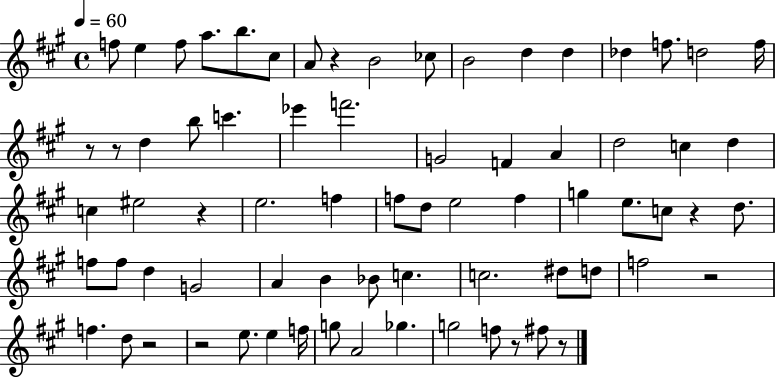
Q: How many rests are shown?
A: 10